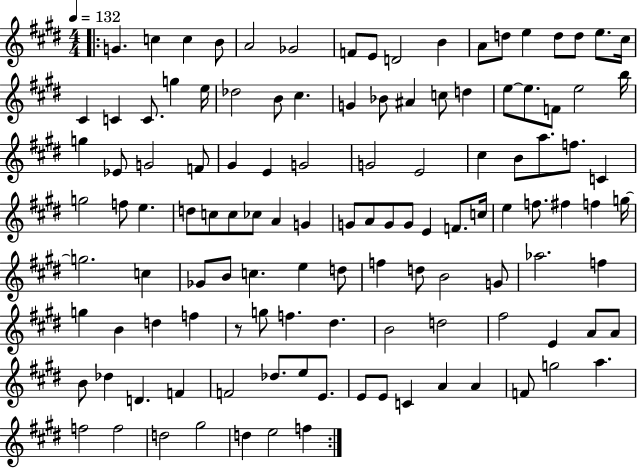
{
  \clef treble
  \numericTimeSignature
  \time 4/4
  \key e \major
  \tempo 4 = 132
  \repeat volta 2 { \bar ".|:" g'4. c''4 c''4 b'8 | a'2 ges'2 | f'8 e'8 d'2 b'4 | a'8 d''8 e''4 d''8 d''8 e''8. cis''16 | \break cis'4 c'4 c'8. g''4 e''16 | des''2 b'8 cis''4. | g'4 bes'8 ais'4 c''8 d''4 | e''8~ e''8. f'8 e''2 b''16 | \break g''4 ees'8 g'2 f'8 | gis'4 e'4 g'2 | g'2 e'2 | cis''4 b'8 a''8. f''8. c'4 | \break g''2 f''8 e''4. | d''8 c''8 c''8 ces''8 a'4 g'4 | g'8 a'8 g'8 g'8 e'4 f'8. c''16 | e''4 f''8. fis''4 f''4 g''16~ | \break g''2. c''4 | ges'8 b'8 c''4. e''4 d''8 | f''4 d''8 b'2 g'8 | aes''2. f''4 | \break g''4 b'4 d''4 f''4 | r8 g''8 f''4. dis''4. | b'2 d''2 | fis''2 e'4 a'8 a'8 | \break b'8 des''4 d'4. f'4 | f'2 des''8. e''8 e'8. | e'8 e'8 c'4 a'4 a'4 | f'8 g''2 a''4. | \break f''2 f''2 | d''2 gis''2 | d''4 e''2 f''4 | }
}